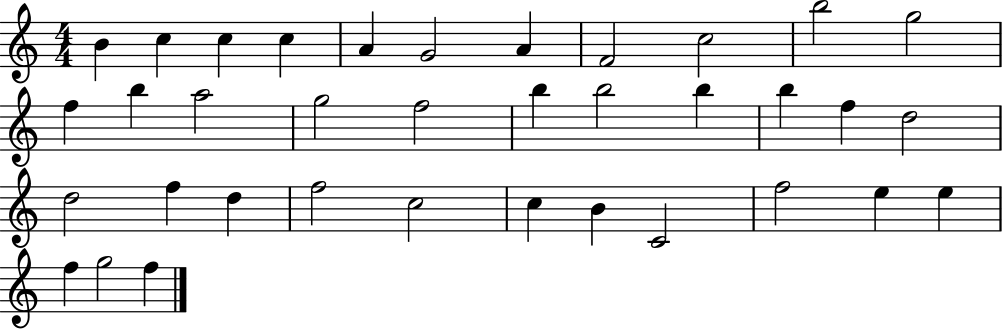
{
  \clef treble
  \numericTimeSignature
  \time 4/4
  \key c \major
  b'4 c''4 c''4 c''4 | a'4 g'2 a'4 | f'2 c''2 | b''2 g''2 | \break f''4 b''4 a''2 | g''2 f''2 | b''4 b''2 b''4 | b''4 f''4 d''2 | \break d''2 f''4 d''4 | f''2 c''2 | c''4 b'4 c'2 | f''2 e''4 e''4 | \break f''4 g''2 f''4 | \bar "|."
}